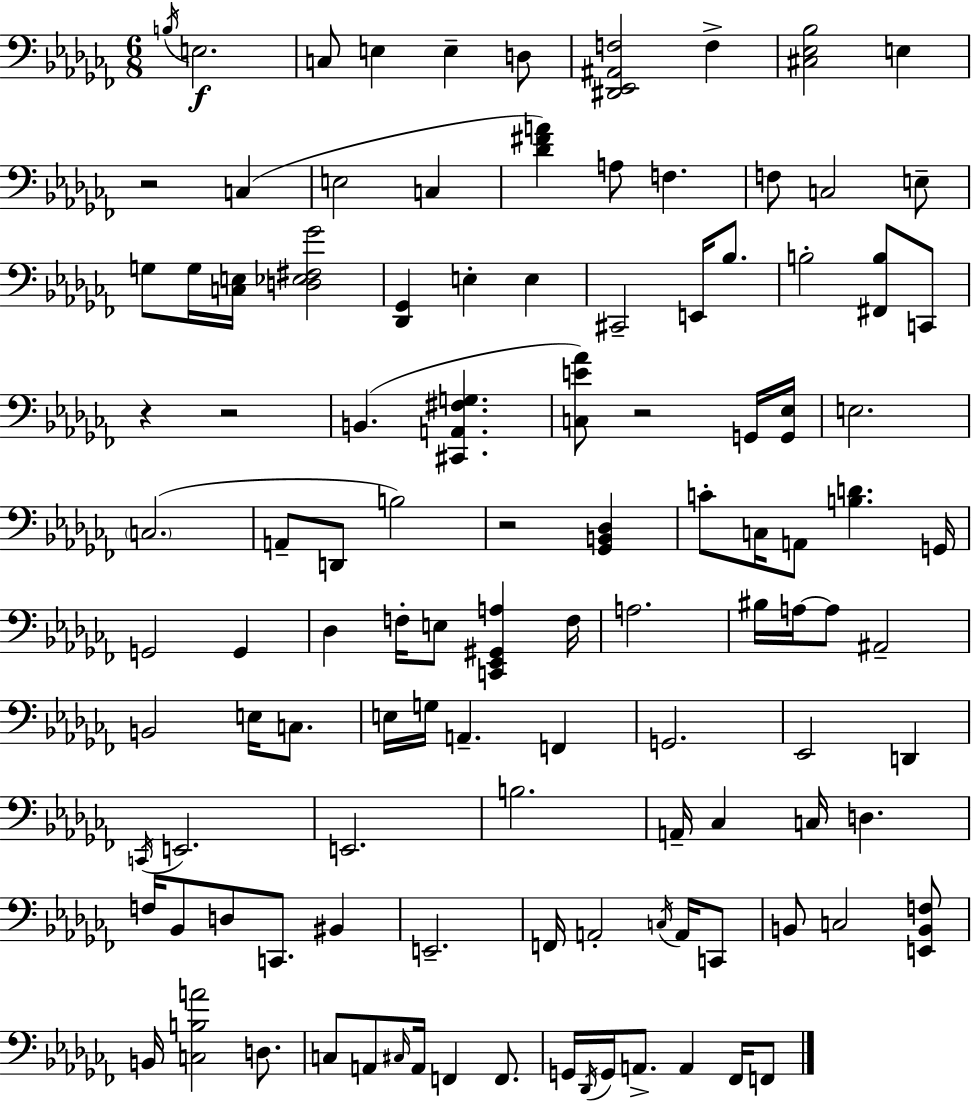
{B3/s} E3/h. C3/e E3/q E3/q D3/e [D#2,Eb2,A#2,F3]/h F3/q [C#3,Eb3,Bb3]/h E3/q R/h C3/q E3/h C3/q [Db4,F#4,A4]/q A3/e F3/q. F3/e C3/h E3/e G3/e G3/s [C3,E3]/s [D3,Eb3,F#3,Gb4]/h [Db2,Gb2]/q E3/q E3/q C#2/h E2/s Bb3/e. B3/h [F#2,B3]/e C2/e R/q R/h B2/q. [C#2,A2,F#3,G3]/q. [C3,E4,Ab4]/e R/h G2/s [G2,Eb3]/s E3/h. C3/h. A2/e D2/e B3/h R/h [Gb2,B2,Db3]/q C4/e C3/s A2/e [B3,D4]/q. G2/s G2/h G2/q Db3/q F3/s E3/e [C2,Eb2,G#2,A3]/q F3/s A3/h. B#3/s A3/s A3/e A#2/h B2/h E3/s C3/e. E3/s G3/s A2/q. F2/q G2/h. Eb2/h D2/q {C2/s} E2/h. E2/h. B3/h. A2/s Cb3/q C3/s D3/q. F3/s Bb2/e D3/e C2/e. B#2/q E2/h. F2/s A2/h {C3/s} A2/s C2/e B2/e C3/h [E2,B2,F3]/e B2/s [C3,B3,A4]/h D3/e. C3/e A2/e {C#3/s} A2/s F2/q F2/e. G2/s {Db2/s} G2/s A2/e. A2/q Fb2/s F2/e